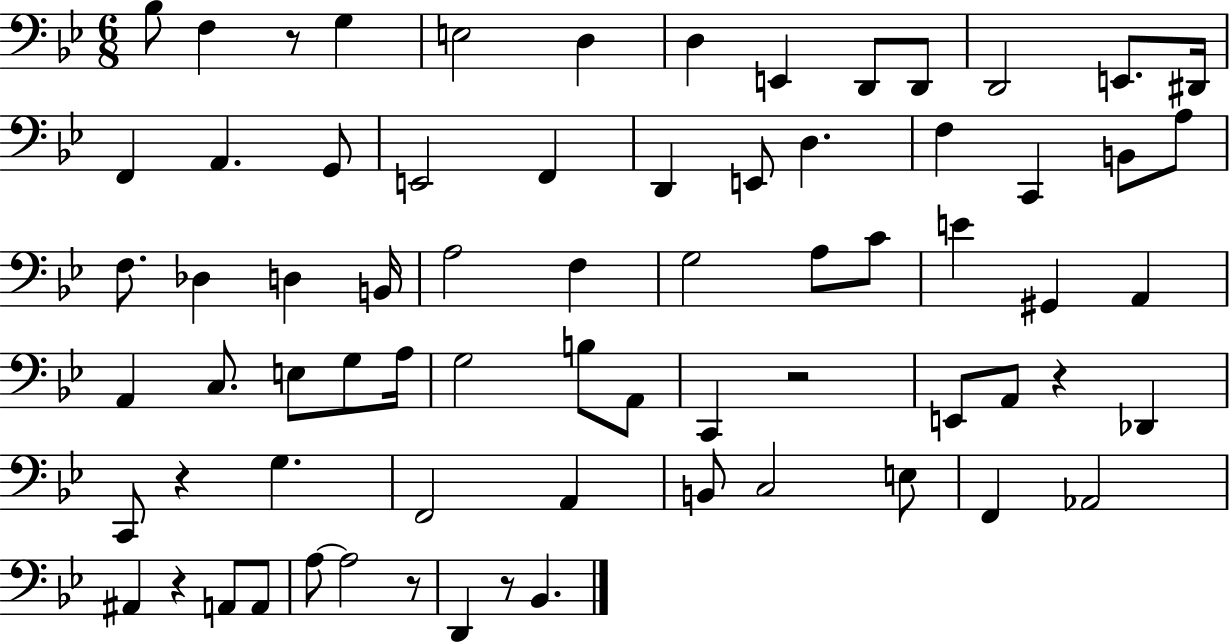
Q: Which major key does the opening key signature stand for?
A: Bb major